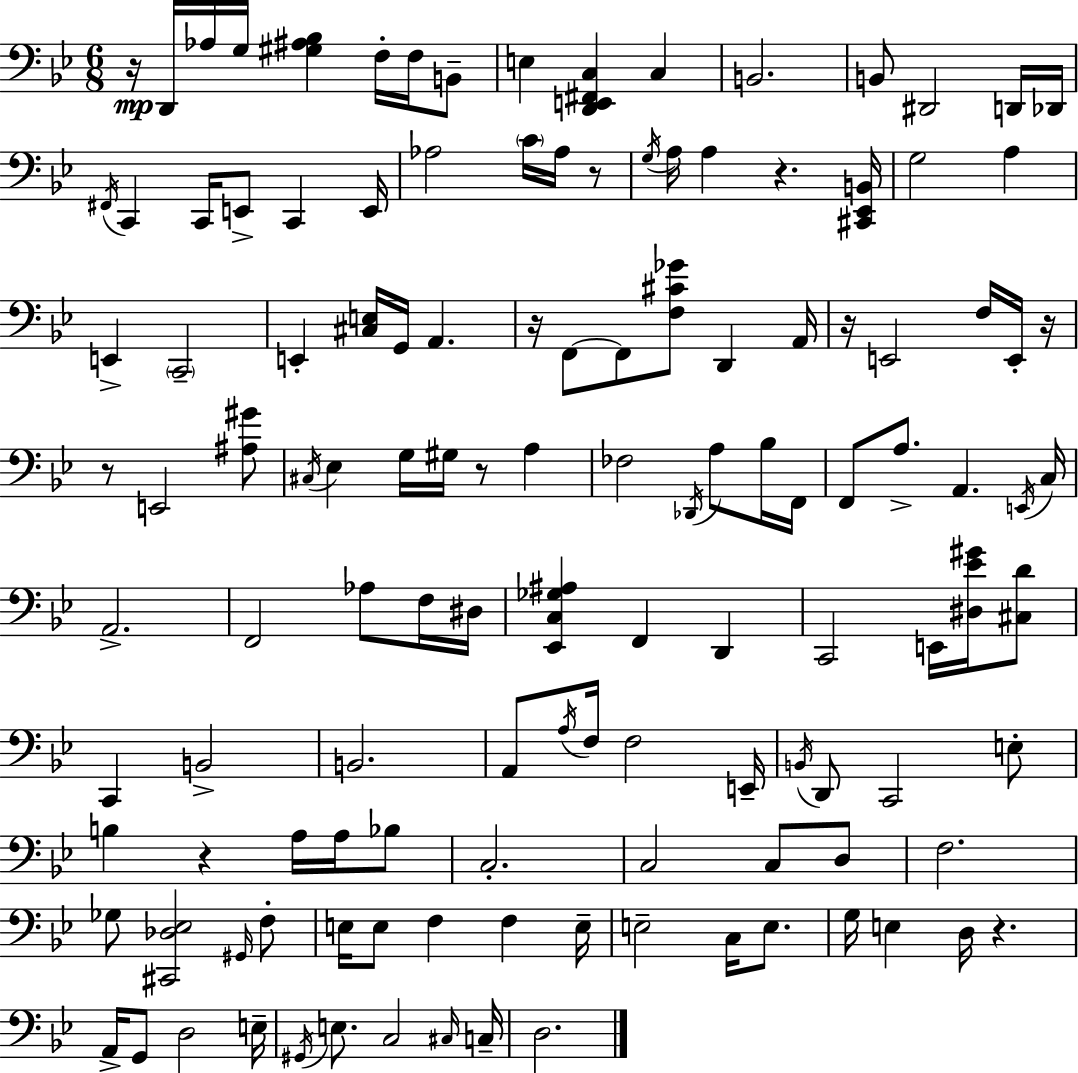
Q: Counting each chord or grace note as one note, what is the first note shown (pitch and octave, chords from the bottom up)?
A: D2